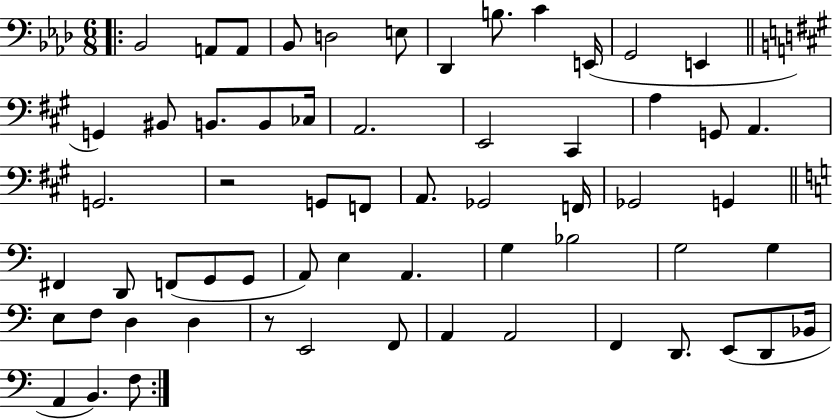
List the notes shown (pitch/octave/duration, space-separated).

Bb2/h A2/e A2/e Bb2/e D3/h E3/e Db2/q B3/e. C4/q E2/s G2/h E2/q G2/q B#2/e B2/e. B2/e Cb3/s A2/h. E2/h C#2/q A3/q G2/e A2/q. G2/h. R/h G2/e F2/e A2/e. Gb2/h F2/s Gb2/h G2/q F#2/q D2/e F2/e G2/e G2/e A2/e E3/q A2/q. G3/q Bb3/h G3/h G3/q E3/e F3/e D3/q D3/q R/e E2/h F2/e A2/q A2/h F2/q D2/e. E2/e D2/e Bb2/s A2/q B2/q. F3/e